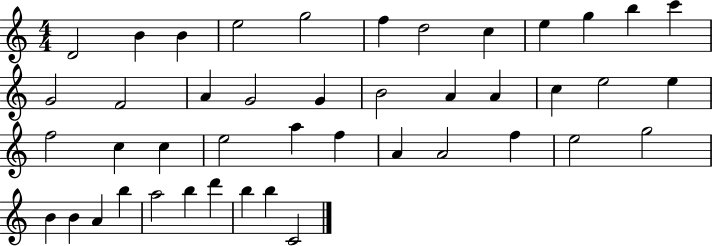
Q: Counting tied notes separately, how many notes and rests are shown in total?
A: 44